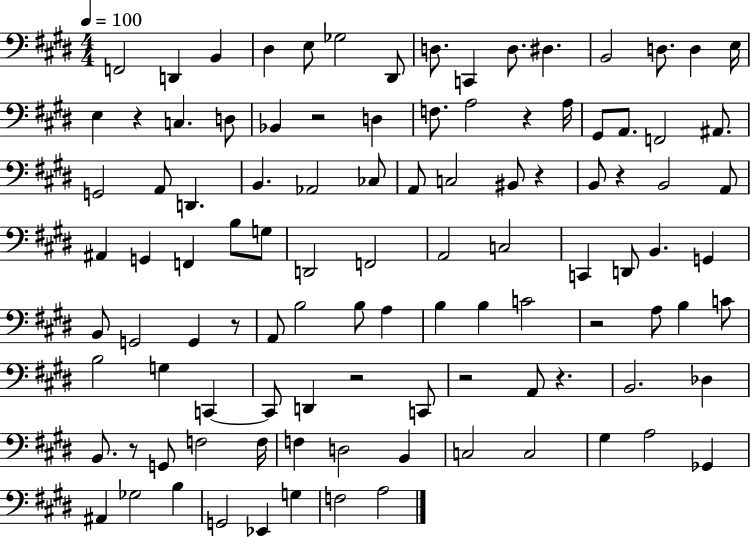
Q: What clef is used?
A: bass